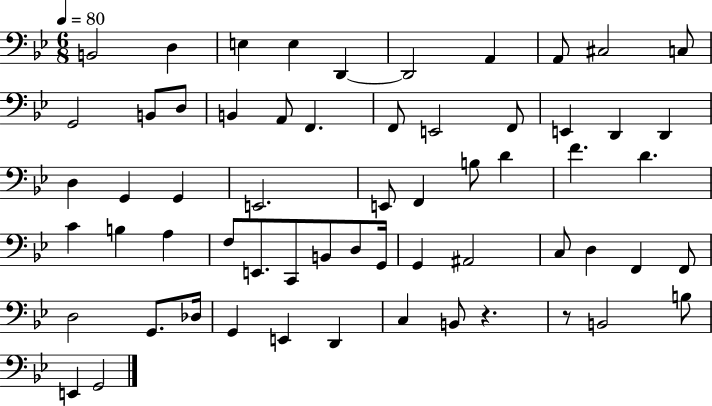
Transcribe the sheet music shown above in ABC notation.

X:1
T:
M:6/8
L:1/8
Q:1/4=80
K:Bb clef=bass
=B,,4 D,2 | =E,2 =E,2 D,,2- | D,,4 A,,2 | A,, ^C,4 =C, |
G,,4 =B,, D, | =B,,2 A,, F,,3 | F,, =E,,4 F,, | =E,,2 D,,2 D,,2 |
D,2 G,,2 G,,2 | =E,,6 | =E,, F,,2 =B, D2 | F3 D3 |
C2 =B,2 A,2 | F, =E,,3/2 C,, =B,, D, G,,/2 | G,,2 ^A,,4 | C, D,2 F,,2 F,, |
D,4 G,,3/2 _D,/2 | G,,2 =E,,2 D,,2 | C,2 =B,, z3 | z =B,,4 =B, |
=E,,2 G,,4 |]